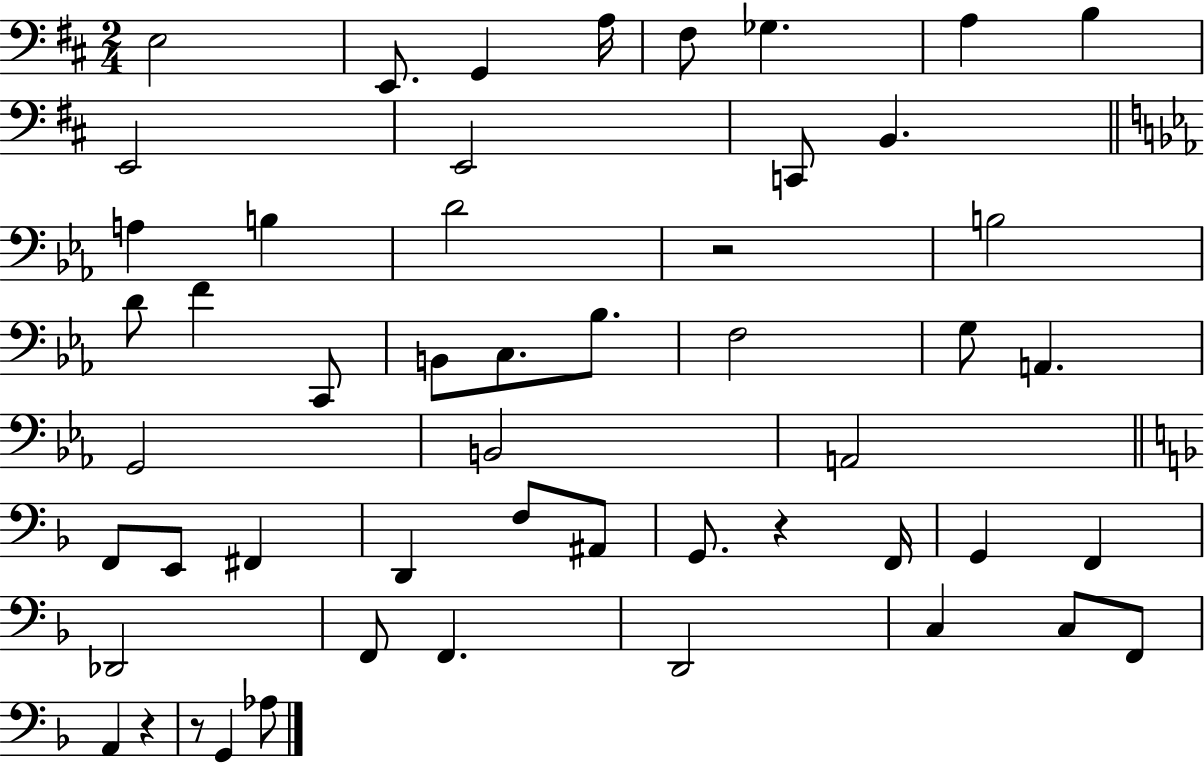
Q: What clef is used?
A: bass